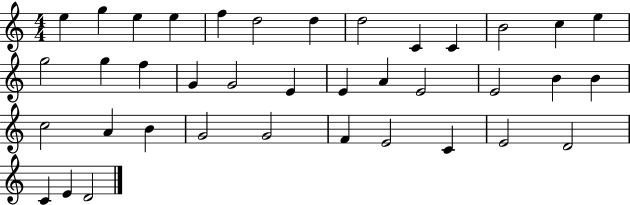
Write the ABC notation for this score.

X:1
T:
M:4/4
L:1/8
K:C
e2 g2 e2 e2 | f2 d4 d2 | d4 C2 C2 | B4 c2 e2 |
g4 g2 f2 | G2 G4 E2 | E2 A2 E4 | E4 B2 B2 |
c4 A2 B2 | G4 G4 | F2 E4 C2 | E4 D4 |
C2 E2 D4 |]